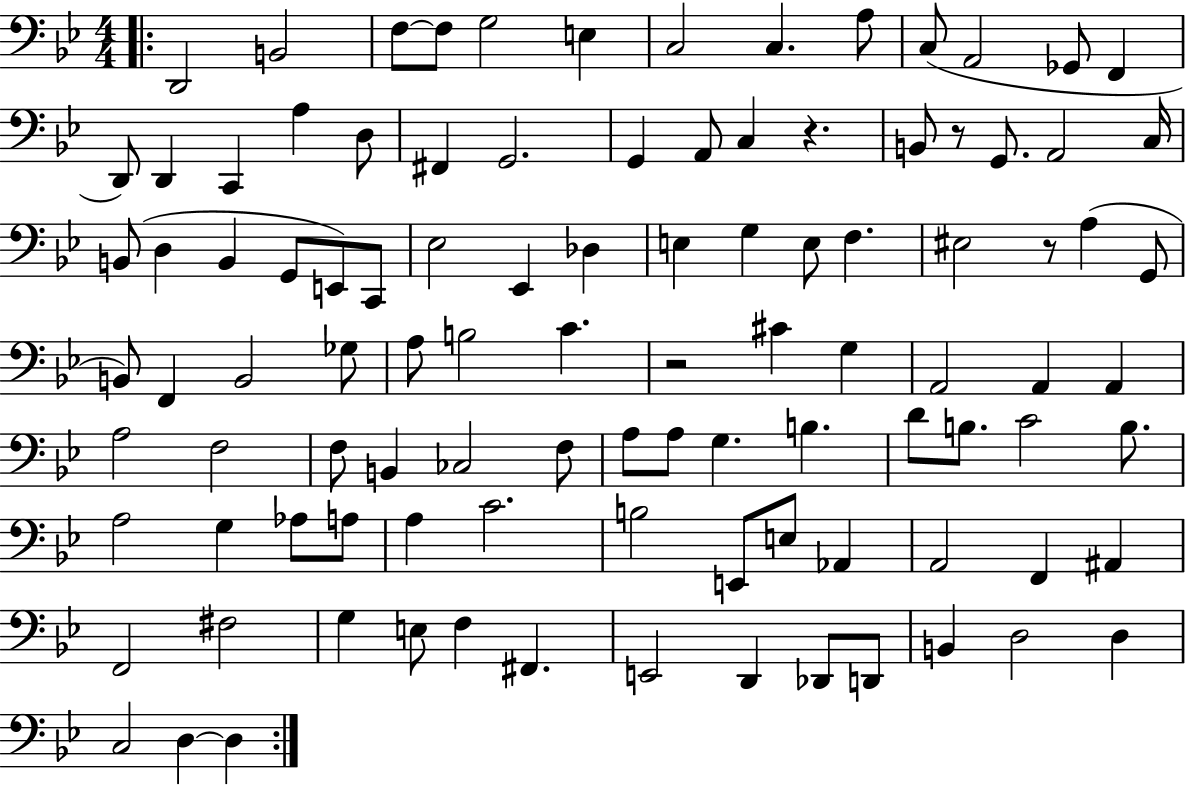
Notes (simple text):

D2/h B2/h F3/e F3/e G3/h E3/q C3/h C3/q. A3/e C3/e A2/h Gb2/e F2/q D2/e D2/q C2/q A3/q D3/e F#2/q G2/h. G2/q A2/e C3/q R/q. B2/e R/e G2/e. A2/h C3/s B2/e D3/q B2/q G2/e E2/e C2/e Eb3/h Eb2/q Db3/q E3/q G3/q E3/e F3/q. E#3/h R/e A3/q G2/e B2/e F2/q B2/h Gb3/e A3/e B3/h C4/q. R/h C#4/q G3/q A2/h A2/q A2/q A3/h F3/h F3/e B2/q Cb3/h F3/e A3/e A3/e G3/q. B3/q. D4/e B3/e. C4/h B3/e. A3/h G3/q Ab3/e A3/e A3/q C4/h. B3/h E2/e E3/e Ab2/q A2/h F2/q A#2/q F2/h F#3/h G3/q E3/e F3/q F#2/q. E2/h D2/q Db2/e D2/e B2/q D3/h D3/q C3/h D3/q D3/q